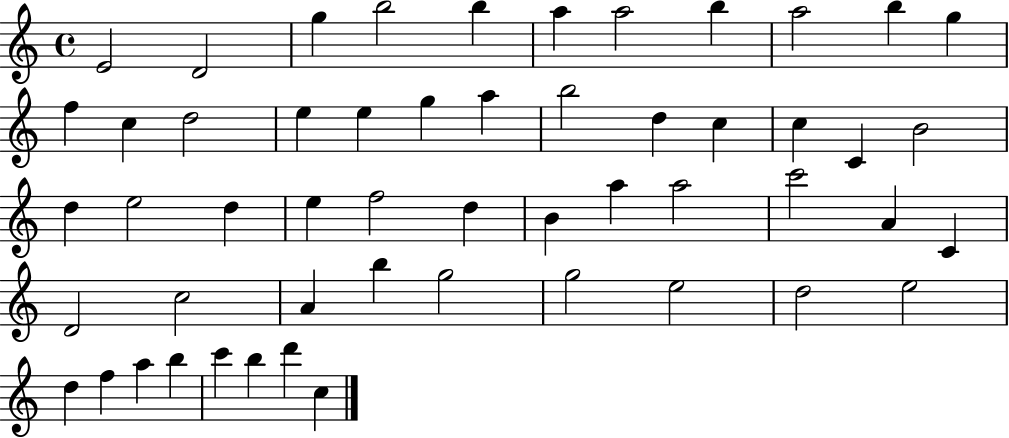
{
  \clef treble
  \time 4/4
  \defaultTimeSignature
  \key c \major
  e'2 d'2 | g''4 b''2 b''4 | a''4 a''2 b''4 | a''2 b''4 g''4 | \break f''4 c''4 d''2 | e''4 e''4 g''4 a''4 | b''2 d''4 c''4 | c''4 c'4 b'2 | \break d''4 e''2 d''4 | e''4 f''2 d''4 | b'4 a''4 a''2 | c'''2 a'4 c'4 | \break d'2 c''2 | a'4 b''4 g''2 | g''2 e''2 | d''2 e''2 | \break d''4 f''4 a''4 b''4 | c'''4 b''4 d'''4 c''4 | \bar "|."
}